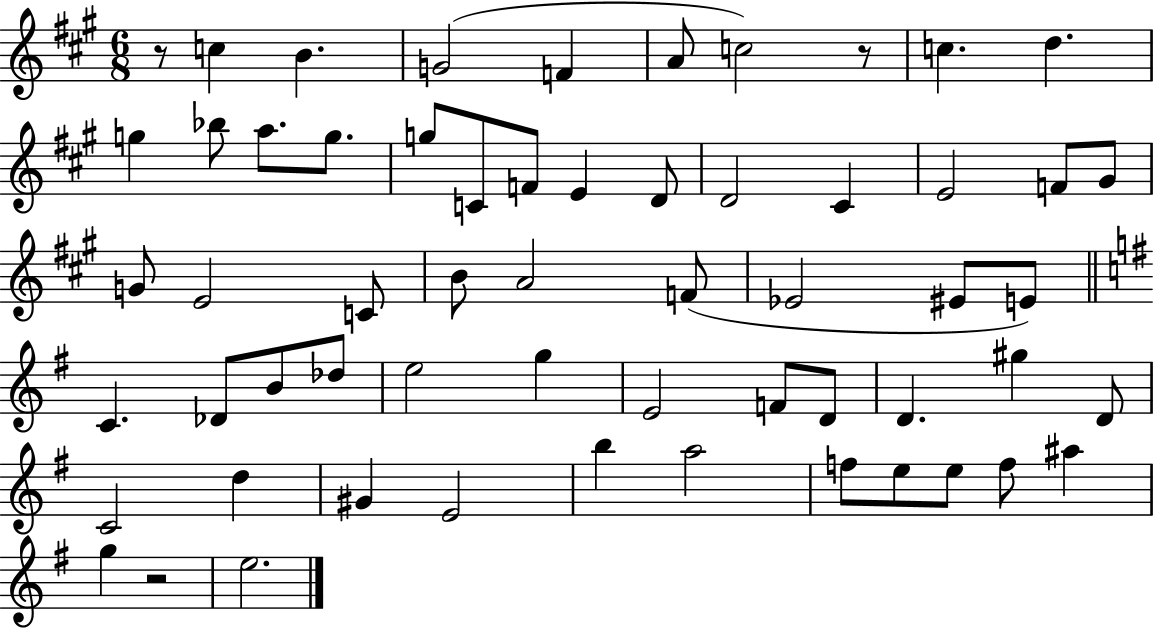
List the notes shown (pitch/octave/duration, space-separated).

R/e C5/q B4/q. G4/h F4/q A4/e C5/h R/e C5/q. D5/q. G5/q Bb5/e A5/e. G5/e. G5/e C4/e F4/e E4/q D4/e D4/h C#4/q E4/h F4/e G#4/e G4/e E4/h C4/e B4/e A4/h F4/e Eb4/h E#4/e E4/e C4/q. Db4/e B4/e Db5/e E5/h G5/q E4/h F4/e D4/e D4/q. G#5/q D4/e C4/h D5/q G#4/q E4/h B5/q A5/h F5/e E5/e E5/e F5/e A#5/q G5/q R/h E5/h.